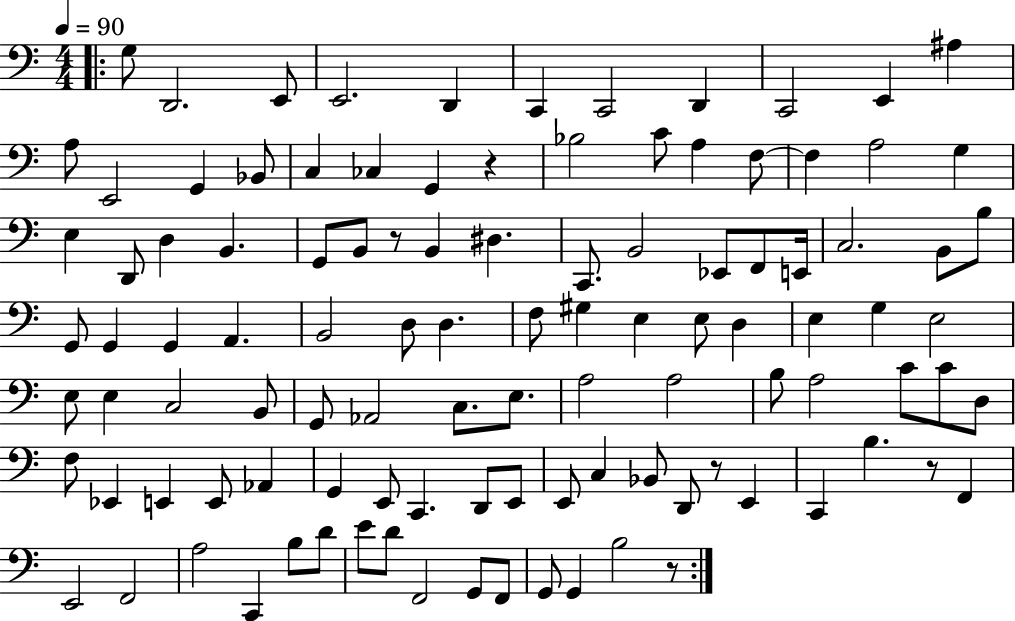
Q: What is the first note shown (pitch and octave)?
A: G3